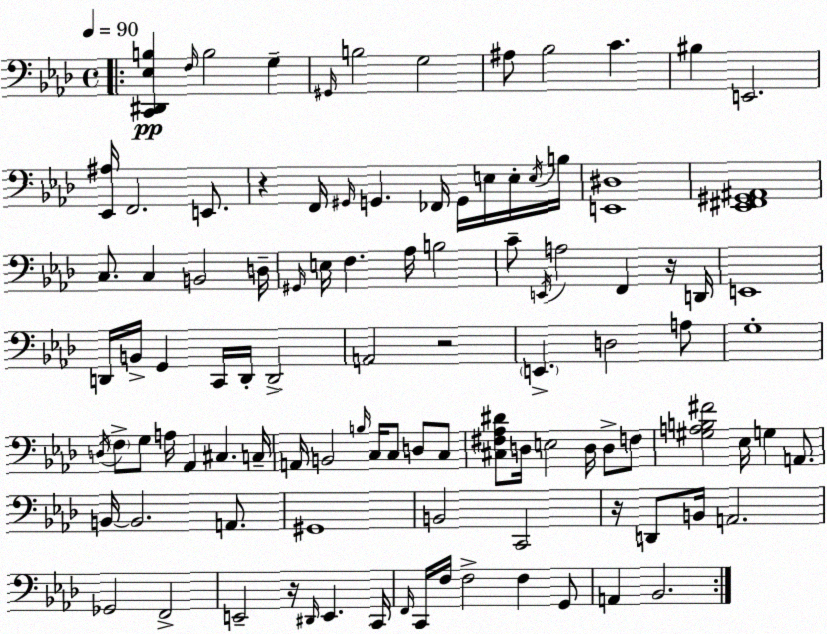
X:1
T:
M:C
L:1/8
Q:1/4=90
K:Fm clef=bass
|: !pp![C,,^D,,E,=B,]2 {F,/2} =B,4 !tenuto!G,2 | {^G,,/2} =B,4 =G,4 | ^A, B,4 C3 | ^B,2 =E,,6 |
[E,,^A,]/2 F,,6 =E,,3/2 | z2 F,,/2 {^G,,/2} =G,,3 _F,,/2 =G,,/2 =E,/2 .=E,/2 {/=E,/2} =B,/2 | [=E,,^D,]8 | [E,,^F,,^G,,^A,,]8 |
C,3/2 C,2 =B,,4 !tenuto!=D,/2 | {^G,,/2} =E,/2 F,3 A,/2 =B,4 | !tenuto!C {/=E,,/2} =A,4 F,,2 z/2 =D,,/2 | =E,,8 |
=D,,/2 !accent!=B,,/2 G,,2 C,,/2 .=D,,/2 !accent!=D,,4 | =A,,4 z4 | !accent!=E,,3 =D,4 =A, | .G,8 |
{/=D,/2} !accent!F, G, =A,/2 _A,,2 ^C,3 !tenuto!=C,/2 | =A,,/2 =B,,4 {=B,/2} C,/2 C, =D, C, | [^C,^F,A,^D] =D,/2 =E,4 =D,/2 !accent!=D, =F, | [^G,=A,=B,^F]4 E,/2 =G,2 =A,,3/2 |
=B,,/2- =B,,6 =A,,3/2 | ^G,,8 | =B,,4 C,,4 | z/2 =D,, =B,,/2 =A,,6 |
_G,,4 !accent!F,,4 | !tenuto!=E,,4 z/2 {^D,,/2} =E,,3 C,,/2 | {F,,/2} C,,/2 F,/2 !accent!F,4 F,2 G,, | =A,,2 B,,6 :|